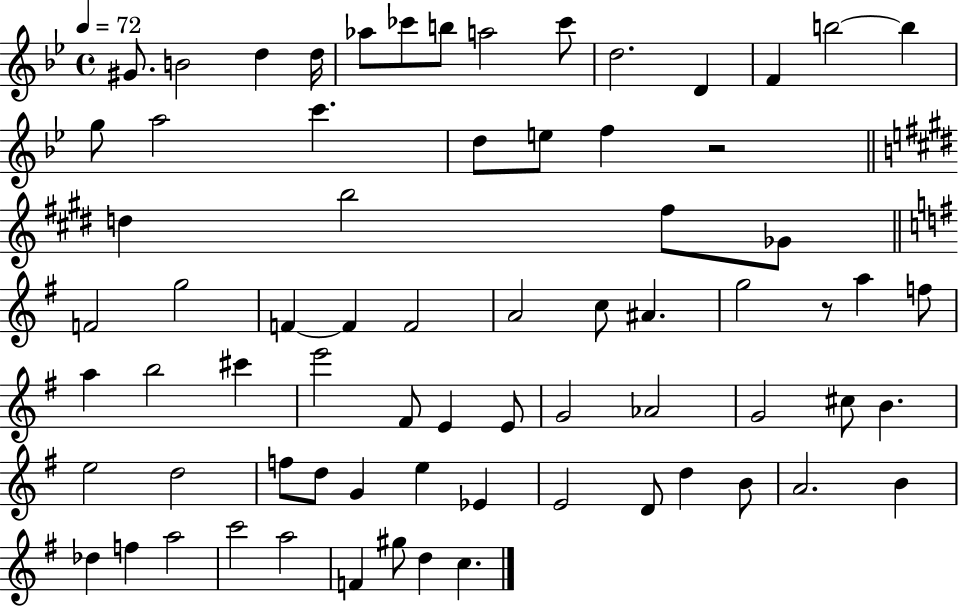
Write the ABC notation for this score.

X:1
T:
M:C
L:1/8
Q:1/4=72
K:Bb
^G3/2 =B4 d2 d/2 | _a _c' =b =a4 _c' | d6 D2 | F2 =b4- =b2 |
g a4 c'3 | d =e f2 z4 ||
K:E
=d2 b4 f _G ||
K:G
=F4 g4 | =F2- =F2 =F4 | A4 c ^A3 | g4 z a2 =f |
a2 b4 ^c'2 | e'4 F E2 E | G4 _A4 | G4 ^c B3 |
e4 d4 | =f d G2 e2 _E2 | E4 D d2 B | A6 B2 |
_d2 =f2 a4 | c'4 a4 | =F2 ^g d2 c3 |]